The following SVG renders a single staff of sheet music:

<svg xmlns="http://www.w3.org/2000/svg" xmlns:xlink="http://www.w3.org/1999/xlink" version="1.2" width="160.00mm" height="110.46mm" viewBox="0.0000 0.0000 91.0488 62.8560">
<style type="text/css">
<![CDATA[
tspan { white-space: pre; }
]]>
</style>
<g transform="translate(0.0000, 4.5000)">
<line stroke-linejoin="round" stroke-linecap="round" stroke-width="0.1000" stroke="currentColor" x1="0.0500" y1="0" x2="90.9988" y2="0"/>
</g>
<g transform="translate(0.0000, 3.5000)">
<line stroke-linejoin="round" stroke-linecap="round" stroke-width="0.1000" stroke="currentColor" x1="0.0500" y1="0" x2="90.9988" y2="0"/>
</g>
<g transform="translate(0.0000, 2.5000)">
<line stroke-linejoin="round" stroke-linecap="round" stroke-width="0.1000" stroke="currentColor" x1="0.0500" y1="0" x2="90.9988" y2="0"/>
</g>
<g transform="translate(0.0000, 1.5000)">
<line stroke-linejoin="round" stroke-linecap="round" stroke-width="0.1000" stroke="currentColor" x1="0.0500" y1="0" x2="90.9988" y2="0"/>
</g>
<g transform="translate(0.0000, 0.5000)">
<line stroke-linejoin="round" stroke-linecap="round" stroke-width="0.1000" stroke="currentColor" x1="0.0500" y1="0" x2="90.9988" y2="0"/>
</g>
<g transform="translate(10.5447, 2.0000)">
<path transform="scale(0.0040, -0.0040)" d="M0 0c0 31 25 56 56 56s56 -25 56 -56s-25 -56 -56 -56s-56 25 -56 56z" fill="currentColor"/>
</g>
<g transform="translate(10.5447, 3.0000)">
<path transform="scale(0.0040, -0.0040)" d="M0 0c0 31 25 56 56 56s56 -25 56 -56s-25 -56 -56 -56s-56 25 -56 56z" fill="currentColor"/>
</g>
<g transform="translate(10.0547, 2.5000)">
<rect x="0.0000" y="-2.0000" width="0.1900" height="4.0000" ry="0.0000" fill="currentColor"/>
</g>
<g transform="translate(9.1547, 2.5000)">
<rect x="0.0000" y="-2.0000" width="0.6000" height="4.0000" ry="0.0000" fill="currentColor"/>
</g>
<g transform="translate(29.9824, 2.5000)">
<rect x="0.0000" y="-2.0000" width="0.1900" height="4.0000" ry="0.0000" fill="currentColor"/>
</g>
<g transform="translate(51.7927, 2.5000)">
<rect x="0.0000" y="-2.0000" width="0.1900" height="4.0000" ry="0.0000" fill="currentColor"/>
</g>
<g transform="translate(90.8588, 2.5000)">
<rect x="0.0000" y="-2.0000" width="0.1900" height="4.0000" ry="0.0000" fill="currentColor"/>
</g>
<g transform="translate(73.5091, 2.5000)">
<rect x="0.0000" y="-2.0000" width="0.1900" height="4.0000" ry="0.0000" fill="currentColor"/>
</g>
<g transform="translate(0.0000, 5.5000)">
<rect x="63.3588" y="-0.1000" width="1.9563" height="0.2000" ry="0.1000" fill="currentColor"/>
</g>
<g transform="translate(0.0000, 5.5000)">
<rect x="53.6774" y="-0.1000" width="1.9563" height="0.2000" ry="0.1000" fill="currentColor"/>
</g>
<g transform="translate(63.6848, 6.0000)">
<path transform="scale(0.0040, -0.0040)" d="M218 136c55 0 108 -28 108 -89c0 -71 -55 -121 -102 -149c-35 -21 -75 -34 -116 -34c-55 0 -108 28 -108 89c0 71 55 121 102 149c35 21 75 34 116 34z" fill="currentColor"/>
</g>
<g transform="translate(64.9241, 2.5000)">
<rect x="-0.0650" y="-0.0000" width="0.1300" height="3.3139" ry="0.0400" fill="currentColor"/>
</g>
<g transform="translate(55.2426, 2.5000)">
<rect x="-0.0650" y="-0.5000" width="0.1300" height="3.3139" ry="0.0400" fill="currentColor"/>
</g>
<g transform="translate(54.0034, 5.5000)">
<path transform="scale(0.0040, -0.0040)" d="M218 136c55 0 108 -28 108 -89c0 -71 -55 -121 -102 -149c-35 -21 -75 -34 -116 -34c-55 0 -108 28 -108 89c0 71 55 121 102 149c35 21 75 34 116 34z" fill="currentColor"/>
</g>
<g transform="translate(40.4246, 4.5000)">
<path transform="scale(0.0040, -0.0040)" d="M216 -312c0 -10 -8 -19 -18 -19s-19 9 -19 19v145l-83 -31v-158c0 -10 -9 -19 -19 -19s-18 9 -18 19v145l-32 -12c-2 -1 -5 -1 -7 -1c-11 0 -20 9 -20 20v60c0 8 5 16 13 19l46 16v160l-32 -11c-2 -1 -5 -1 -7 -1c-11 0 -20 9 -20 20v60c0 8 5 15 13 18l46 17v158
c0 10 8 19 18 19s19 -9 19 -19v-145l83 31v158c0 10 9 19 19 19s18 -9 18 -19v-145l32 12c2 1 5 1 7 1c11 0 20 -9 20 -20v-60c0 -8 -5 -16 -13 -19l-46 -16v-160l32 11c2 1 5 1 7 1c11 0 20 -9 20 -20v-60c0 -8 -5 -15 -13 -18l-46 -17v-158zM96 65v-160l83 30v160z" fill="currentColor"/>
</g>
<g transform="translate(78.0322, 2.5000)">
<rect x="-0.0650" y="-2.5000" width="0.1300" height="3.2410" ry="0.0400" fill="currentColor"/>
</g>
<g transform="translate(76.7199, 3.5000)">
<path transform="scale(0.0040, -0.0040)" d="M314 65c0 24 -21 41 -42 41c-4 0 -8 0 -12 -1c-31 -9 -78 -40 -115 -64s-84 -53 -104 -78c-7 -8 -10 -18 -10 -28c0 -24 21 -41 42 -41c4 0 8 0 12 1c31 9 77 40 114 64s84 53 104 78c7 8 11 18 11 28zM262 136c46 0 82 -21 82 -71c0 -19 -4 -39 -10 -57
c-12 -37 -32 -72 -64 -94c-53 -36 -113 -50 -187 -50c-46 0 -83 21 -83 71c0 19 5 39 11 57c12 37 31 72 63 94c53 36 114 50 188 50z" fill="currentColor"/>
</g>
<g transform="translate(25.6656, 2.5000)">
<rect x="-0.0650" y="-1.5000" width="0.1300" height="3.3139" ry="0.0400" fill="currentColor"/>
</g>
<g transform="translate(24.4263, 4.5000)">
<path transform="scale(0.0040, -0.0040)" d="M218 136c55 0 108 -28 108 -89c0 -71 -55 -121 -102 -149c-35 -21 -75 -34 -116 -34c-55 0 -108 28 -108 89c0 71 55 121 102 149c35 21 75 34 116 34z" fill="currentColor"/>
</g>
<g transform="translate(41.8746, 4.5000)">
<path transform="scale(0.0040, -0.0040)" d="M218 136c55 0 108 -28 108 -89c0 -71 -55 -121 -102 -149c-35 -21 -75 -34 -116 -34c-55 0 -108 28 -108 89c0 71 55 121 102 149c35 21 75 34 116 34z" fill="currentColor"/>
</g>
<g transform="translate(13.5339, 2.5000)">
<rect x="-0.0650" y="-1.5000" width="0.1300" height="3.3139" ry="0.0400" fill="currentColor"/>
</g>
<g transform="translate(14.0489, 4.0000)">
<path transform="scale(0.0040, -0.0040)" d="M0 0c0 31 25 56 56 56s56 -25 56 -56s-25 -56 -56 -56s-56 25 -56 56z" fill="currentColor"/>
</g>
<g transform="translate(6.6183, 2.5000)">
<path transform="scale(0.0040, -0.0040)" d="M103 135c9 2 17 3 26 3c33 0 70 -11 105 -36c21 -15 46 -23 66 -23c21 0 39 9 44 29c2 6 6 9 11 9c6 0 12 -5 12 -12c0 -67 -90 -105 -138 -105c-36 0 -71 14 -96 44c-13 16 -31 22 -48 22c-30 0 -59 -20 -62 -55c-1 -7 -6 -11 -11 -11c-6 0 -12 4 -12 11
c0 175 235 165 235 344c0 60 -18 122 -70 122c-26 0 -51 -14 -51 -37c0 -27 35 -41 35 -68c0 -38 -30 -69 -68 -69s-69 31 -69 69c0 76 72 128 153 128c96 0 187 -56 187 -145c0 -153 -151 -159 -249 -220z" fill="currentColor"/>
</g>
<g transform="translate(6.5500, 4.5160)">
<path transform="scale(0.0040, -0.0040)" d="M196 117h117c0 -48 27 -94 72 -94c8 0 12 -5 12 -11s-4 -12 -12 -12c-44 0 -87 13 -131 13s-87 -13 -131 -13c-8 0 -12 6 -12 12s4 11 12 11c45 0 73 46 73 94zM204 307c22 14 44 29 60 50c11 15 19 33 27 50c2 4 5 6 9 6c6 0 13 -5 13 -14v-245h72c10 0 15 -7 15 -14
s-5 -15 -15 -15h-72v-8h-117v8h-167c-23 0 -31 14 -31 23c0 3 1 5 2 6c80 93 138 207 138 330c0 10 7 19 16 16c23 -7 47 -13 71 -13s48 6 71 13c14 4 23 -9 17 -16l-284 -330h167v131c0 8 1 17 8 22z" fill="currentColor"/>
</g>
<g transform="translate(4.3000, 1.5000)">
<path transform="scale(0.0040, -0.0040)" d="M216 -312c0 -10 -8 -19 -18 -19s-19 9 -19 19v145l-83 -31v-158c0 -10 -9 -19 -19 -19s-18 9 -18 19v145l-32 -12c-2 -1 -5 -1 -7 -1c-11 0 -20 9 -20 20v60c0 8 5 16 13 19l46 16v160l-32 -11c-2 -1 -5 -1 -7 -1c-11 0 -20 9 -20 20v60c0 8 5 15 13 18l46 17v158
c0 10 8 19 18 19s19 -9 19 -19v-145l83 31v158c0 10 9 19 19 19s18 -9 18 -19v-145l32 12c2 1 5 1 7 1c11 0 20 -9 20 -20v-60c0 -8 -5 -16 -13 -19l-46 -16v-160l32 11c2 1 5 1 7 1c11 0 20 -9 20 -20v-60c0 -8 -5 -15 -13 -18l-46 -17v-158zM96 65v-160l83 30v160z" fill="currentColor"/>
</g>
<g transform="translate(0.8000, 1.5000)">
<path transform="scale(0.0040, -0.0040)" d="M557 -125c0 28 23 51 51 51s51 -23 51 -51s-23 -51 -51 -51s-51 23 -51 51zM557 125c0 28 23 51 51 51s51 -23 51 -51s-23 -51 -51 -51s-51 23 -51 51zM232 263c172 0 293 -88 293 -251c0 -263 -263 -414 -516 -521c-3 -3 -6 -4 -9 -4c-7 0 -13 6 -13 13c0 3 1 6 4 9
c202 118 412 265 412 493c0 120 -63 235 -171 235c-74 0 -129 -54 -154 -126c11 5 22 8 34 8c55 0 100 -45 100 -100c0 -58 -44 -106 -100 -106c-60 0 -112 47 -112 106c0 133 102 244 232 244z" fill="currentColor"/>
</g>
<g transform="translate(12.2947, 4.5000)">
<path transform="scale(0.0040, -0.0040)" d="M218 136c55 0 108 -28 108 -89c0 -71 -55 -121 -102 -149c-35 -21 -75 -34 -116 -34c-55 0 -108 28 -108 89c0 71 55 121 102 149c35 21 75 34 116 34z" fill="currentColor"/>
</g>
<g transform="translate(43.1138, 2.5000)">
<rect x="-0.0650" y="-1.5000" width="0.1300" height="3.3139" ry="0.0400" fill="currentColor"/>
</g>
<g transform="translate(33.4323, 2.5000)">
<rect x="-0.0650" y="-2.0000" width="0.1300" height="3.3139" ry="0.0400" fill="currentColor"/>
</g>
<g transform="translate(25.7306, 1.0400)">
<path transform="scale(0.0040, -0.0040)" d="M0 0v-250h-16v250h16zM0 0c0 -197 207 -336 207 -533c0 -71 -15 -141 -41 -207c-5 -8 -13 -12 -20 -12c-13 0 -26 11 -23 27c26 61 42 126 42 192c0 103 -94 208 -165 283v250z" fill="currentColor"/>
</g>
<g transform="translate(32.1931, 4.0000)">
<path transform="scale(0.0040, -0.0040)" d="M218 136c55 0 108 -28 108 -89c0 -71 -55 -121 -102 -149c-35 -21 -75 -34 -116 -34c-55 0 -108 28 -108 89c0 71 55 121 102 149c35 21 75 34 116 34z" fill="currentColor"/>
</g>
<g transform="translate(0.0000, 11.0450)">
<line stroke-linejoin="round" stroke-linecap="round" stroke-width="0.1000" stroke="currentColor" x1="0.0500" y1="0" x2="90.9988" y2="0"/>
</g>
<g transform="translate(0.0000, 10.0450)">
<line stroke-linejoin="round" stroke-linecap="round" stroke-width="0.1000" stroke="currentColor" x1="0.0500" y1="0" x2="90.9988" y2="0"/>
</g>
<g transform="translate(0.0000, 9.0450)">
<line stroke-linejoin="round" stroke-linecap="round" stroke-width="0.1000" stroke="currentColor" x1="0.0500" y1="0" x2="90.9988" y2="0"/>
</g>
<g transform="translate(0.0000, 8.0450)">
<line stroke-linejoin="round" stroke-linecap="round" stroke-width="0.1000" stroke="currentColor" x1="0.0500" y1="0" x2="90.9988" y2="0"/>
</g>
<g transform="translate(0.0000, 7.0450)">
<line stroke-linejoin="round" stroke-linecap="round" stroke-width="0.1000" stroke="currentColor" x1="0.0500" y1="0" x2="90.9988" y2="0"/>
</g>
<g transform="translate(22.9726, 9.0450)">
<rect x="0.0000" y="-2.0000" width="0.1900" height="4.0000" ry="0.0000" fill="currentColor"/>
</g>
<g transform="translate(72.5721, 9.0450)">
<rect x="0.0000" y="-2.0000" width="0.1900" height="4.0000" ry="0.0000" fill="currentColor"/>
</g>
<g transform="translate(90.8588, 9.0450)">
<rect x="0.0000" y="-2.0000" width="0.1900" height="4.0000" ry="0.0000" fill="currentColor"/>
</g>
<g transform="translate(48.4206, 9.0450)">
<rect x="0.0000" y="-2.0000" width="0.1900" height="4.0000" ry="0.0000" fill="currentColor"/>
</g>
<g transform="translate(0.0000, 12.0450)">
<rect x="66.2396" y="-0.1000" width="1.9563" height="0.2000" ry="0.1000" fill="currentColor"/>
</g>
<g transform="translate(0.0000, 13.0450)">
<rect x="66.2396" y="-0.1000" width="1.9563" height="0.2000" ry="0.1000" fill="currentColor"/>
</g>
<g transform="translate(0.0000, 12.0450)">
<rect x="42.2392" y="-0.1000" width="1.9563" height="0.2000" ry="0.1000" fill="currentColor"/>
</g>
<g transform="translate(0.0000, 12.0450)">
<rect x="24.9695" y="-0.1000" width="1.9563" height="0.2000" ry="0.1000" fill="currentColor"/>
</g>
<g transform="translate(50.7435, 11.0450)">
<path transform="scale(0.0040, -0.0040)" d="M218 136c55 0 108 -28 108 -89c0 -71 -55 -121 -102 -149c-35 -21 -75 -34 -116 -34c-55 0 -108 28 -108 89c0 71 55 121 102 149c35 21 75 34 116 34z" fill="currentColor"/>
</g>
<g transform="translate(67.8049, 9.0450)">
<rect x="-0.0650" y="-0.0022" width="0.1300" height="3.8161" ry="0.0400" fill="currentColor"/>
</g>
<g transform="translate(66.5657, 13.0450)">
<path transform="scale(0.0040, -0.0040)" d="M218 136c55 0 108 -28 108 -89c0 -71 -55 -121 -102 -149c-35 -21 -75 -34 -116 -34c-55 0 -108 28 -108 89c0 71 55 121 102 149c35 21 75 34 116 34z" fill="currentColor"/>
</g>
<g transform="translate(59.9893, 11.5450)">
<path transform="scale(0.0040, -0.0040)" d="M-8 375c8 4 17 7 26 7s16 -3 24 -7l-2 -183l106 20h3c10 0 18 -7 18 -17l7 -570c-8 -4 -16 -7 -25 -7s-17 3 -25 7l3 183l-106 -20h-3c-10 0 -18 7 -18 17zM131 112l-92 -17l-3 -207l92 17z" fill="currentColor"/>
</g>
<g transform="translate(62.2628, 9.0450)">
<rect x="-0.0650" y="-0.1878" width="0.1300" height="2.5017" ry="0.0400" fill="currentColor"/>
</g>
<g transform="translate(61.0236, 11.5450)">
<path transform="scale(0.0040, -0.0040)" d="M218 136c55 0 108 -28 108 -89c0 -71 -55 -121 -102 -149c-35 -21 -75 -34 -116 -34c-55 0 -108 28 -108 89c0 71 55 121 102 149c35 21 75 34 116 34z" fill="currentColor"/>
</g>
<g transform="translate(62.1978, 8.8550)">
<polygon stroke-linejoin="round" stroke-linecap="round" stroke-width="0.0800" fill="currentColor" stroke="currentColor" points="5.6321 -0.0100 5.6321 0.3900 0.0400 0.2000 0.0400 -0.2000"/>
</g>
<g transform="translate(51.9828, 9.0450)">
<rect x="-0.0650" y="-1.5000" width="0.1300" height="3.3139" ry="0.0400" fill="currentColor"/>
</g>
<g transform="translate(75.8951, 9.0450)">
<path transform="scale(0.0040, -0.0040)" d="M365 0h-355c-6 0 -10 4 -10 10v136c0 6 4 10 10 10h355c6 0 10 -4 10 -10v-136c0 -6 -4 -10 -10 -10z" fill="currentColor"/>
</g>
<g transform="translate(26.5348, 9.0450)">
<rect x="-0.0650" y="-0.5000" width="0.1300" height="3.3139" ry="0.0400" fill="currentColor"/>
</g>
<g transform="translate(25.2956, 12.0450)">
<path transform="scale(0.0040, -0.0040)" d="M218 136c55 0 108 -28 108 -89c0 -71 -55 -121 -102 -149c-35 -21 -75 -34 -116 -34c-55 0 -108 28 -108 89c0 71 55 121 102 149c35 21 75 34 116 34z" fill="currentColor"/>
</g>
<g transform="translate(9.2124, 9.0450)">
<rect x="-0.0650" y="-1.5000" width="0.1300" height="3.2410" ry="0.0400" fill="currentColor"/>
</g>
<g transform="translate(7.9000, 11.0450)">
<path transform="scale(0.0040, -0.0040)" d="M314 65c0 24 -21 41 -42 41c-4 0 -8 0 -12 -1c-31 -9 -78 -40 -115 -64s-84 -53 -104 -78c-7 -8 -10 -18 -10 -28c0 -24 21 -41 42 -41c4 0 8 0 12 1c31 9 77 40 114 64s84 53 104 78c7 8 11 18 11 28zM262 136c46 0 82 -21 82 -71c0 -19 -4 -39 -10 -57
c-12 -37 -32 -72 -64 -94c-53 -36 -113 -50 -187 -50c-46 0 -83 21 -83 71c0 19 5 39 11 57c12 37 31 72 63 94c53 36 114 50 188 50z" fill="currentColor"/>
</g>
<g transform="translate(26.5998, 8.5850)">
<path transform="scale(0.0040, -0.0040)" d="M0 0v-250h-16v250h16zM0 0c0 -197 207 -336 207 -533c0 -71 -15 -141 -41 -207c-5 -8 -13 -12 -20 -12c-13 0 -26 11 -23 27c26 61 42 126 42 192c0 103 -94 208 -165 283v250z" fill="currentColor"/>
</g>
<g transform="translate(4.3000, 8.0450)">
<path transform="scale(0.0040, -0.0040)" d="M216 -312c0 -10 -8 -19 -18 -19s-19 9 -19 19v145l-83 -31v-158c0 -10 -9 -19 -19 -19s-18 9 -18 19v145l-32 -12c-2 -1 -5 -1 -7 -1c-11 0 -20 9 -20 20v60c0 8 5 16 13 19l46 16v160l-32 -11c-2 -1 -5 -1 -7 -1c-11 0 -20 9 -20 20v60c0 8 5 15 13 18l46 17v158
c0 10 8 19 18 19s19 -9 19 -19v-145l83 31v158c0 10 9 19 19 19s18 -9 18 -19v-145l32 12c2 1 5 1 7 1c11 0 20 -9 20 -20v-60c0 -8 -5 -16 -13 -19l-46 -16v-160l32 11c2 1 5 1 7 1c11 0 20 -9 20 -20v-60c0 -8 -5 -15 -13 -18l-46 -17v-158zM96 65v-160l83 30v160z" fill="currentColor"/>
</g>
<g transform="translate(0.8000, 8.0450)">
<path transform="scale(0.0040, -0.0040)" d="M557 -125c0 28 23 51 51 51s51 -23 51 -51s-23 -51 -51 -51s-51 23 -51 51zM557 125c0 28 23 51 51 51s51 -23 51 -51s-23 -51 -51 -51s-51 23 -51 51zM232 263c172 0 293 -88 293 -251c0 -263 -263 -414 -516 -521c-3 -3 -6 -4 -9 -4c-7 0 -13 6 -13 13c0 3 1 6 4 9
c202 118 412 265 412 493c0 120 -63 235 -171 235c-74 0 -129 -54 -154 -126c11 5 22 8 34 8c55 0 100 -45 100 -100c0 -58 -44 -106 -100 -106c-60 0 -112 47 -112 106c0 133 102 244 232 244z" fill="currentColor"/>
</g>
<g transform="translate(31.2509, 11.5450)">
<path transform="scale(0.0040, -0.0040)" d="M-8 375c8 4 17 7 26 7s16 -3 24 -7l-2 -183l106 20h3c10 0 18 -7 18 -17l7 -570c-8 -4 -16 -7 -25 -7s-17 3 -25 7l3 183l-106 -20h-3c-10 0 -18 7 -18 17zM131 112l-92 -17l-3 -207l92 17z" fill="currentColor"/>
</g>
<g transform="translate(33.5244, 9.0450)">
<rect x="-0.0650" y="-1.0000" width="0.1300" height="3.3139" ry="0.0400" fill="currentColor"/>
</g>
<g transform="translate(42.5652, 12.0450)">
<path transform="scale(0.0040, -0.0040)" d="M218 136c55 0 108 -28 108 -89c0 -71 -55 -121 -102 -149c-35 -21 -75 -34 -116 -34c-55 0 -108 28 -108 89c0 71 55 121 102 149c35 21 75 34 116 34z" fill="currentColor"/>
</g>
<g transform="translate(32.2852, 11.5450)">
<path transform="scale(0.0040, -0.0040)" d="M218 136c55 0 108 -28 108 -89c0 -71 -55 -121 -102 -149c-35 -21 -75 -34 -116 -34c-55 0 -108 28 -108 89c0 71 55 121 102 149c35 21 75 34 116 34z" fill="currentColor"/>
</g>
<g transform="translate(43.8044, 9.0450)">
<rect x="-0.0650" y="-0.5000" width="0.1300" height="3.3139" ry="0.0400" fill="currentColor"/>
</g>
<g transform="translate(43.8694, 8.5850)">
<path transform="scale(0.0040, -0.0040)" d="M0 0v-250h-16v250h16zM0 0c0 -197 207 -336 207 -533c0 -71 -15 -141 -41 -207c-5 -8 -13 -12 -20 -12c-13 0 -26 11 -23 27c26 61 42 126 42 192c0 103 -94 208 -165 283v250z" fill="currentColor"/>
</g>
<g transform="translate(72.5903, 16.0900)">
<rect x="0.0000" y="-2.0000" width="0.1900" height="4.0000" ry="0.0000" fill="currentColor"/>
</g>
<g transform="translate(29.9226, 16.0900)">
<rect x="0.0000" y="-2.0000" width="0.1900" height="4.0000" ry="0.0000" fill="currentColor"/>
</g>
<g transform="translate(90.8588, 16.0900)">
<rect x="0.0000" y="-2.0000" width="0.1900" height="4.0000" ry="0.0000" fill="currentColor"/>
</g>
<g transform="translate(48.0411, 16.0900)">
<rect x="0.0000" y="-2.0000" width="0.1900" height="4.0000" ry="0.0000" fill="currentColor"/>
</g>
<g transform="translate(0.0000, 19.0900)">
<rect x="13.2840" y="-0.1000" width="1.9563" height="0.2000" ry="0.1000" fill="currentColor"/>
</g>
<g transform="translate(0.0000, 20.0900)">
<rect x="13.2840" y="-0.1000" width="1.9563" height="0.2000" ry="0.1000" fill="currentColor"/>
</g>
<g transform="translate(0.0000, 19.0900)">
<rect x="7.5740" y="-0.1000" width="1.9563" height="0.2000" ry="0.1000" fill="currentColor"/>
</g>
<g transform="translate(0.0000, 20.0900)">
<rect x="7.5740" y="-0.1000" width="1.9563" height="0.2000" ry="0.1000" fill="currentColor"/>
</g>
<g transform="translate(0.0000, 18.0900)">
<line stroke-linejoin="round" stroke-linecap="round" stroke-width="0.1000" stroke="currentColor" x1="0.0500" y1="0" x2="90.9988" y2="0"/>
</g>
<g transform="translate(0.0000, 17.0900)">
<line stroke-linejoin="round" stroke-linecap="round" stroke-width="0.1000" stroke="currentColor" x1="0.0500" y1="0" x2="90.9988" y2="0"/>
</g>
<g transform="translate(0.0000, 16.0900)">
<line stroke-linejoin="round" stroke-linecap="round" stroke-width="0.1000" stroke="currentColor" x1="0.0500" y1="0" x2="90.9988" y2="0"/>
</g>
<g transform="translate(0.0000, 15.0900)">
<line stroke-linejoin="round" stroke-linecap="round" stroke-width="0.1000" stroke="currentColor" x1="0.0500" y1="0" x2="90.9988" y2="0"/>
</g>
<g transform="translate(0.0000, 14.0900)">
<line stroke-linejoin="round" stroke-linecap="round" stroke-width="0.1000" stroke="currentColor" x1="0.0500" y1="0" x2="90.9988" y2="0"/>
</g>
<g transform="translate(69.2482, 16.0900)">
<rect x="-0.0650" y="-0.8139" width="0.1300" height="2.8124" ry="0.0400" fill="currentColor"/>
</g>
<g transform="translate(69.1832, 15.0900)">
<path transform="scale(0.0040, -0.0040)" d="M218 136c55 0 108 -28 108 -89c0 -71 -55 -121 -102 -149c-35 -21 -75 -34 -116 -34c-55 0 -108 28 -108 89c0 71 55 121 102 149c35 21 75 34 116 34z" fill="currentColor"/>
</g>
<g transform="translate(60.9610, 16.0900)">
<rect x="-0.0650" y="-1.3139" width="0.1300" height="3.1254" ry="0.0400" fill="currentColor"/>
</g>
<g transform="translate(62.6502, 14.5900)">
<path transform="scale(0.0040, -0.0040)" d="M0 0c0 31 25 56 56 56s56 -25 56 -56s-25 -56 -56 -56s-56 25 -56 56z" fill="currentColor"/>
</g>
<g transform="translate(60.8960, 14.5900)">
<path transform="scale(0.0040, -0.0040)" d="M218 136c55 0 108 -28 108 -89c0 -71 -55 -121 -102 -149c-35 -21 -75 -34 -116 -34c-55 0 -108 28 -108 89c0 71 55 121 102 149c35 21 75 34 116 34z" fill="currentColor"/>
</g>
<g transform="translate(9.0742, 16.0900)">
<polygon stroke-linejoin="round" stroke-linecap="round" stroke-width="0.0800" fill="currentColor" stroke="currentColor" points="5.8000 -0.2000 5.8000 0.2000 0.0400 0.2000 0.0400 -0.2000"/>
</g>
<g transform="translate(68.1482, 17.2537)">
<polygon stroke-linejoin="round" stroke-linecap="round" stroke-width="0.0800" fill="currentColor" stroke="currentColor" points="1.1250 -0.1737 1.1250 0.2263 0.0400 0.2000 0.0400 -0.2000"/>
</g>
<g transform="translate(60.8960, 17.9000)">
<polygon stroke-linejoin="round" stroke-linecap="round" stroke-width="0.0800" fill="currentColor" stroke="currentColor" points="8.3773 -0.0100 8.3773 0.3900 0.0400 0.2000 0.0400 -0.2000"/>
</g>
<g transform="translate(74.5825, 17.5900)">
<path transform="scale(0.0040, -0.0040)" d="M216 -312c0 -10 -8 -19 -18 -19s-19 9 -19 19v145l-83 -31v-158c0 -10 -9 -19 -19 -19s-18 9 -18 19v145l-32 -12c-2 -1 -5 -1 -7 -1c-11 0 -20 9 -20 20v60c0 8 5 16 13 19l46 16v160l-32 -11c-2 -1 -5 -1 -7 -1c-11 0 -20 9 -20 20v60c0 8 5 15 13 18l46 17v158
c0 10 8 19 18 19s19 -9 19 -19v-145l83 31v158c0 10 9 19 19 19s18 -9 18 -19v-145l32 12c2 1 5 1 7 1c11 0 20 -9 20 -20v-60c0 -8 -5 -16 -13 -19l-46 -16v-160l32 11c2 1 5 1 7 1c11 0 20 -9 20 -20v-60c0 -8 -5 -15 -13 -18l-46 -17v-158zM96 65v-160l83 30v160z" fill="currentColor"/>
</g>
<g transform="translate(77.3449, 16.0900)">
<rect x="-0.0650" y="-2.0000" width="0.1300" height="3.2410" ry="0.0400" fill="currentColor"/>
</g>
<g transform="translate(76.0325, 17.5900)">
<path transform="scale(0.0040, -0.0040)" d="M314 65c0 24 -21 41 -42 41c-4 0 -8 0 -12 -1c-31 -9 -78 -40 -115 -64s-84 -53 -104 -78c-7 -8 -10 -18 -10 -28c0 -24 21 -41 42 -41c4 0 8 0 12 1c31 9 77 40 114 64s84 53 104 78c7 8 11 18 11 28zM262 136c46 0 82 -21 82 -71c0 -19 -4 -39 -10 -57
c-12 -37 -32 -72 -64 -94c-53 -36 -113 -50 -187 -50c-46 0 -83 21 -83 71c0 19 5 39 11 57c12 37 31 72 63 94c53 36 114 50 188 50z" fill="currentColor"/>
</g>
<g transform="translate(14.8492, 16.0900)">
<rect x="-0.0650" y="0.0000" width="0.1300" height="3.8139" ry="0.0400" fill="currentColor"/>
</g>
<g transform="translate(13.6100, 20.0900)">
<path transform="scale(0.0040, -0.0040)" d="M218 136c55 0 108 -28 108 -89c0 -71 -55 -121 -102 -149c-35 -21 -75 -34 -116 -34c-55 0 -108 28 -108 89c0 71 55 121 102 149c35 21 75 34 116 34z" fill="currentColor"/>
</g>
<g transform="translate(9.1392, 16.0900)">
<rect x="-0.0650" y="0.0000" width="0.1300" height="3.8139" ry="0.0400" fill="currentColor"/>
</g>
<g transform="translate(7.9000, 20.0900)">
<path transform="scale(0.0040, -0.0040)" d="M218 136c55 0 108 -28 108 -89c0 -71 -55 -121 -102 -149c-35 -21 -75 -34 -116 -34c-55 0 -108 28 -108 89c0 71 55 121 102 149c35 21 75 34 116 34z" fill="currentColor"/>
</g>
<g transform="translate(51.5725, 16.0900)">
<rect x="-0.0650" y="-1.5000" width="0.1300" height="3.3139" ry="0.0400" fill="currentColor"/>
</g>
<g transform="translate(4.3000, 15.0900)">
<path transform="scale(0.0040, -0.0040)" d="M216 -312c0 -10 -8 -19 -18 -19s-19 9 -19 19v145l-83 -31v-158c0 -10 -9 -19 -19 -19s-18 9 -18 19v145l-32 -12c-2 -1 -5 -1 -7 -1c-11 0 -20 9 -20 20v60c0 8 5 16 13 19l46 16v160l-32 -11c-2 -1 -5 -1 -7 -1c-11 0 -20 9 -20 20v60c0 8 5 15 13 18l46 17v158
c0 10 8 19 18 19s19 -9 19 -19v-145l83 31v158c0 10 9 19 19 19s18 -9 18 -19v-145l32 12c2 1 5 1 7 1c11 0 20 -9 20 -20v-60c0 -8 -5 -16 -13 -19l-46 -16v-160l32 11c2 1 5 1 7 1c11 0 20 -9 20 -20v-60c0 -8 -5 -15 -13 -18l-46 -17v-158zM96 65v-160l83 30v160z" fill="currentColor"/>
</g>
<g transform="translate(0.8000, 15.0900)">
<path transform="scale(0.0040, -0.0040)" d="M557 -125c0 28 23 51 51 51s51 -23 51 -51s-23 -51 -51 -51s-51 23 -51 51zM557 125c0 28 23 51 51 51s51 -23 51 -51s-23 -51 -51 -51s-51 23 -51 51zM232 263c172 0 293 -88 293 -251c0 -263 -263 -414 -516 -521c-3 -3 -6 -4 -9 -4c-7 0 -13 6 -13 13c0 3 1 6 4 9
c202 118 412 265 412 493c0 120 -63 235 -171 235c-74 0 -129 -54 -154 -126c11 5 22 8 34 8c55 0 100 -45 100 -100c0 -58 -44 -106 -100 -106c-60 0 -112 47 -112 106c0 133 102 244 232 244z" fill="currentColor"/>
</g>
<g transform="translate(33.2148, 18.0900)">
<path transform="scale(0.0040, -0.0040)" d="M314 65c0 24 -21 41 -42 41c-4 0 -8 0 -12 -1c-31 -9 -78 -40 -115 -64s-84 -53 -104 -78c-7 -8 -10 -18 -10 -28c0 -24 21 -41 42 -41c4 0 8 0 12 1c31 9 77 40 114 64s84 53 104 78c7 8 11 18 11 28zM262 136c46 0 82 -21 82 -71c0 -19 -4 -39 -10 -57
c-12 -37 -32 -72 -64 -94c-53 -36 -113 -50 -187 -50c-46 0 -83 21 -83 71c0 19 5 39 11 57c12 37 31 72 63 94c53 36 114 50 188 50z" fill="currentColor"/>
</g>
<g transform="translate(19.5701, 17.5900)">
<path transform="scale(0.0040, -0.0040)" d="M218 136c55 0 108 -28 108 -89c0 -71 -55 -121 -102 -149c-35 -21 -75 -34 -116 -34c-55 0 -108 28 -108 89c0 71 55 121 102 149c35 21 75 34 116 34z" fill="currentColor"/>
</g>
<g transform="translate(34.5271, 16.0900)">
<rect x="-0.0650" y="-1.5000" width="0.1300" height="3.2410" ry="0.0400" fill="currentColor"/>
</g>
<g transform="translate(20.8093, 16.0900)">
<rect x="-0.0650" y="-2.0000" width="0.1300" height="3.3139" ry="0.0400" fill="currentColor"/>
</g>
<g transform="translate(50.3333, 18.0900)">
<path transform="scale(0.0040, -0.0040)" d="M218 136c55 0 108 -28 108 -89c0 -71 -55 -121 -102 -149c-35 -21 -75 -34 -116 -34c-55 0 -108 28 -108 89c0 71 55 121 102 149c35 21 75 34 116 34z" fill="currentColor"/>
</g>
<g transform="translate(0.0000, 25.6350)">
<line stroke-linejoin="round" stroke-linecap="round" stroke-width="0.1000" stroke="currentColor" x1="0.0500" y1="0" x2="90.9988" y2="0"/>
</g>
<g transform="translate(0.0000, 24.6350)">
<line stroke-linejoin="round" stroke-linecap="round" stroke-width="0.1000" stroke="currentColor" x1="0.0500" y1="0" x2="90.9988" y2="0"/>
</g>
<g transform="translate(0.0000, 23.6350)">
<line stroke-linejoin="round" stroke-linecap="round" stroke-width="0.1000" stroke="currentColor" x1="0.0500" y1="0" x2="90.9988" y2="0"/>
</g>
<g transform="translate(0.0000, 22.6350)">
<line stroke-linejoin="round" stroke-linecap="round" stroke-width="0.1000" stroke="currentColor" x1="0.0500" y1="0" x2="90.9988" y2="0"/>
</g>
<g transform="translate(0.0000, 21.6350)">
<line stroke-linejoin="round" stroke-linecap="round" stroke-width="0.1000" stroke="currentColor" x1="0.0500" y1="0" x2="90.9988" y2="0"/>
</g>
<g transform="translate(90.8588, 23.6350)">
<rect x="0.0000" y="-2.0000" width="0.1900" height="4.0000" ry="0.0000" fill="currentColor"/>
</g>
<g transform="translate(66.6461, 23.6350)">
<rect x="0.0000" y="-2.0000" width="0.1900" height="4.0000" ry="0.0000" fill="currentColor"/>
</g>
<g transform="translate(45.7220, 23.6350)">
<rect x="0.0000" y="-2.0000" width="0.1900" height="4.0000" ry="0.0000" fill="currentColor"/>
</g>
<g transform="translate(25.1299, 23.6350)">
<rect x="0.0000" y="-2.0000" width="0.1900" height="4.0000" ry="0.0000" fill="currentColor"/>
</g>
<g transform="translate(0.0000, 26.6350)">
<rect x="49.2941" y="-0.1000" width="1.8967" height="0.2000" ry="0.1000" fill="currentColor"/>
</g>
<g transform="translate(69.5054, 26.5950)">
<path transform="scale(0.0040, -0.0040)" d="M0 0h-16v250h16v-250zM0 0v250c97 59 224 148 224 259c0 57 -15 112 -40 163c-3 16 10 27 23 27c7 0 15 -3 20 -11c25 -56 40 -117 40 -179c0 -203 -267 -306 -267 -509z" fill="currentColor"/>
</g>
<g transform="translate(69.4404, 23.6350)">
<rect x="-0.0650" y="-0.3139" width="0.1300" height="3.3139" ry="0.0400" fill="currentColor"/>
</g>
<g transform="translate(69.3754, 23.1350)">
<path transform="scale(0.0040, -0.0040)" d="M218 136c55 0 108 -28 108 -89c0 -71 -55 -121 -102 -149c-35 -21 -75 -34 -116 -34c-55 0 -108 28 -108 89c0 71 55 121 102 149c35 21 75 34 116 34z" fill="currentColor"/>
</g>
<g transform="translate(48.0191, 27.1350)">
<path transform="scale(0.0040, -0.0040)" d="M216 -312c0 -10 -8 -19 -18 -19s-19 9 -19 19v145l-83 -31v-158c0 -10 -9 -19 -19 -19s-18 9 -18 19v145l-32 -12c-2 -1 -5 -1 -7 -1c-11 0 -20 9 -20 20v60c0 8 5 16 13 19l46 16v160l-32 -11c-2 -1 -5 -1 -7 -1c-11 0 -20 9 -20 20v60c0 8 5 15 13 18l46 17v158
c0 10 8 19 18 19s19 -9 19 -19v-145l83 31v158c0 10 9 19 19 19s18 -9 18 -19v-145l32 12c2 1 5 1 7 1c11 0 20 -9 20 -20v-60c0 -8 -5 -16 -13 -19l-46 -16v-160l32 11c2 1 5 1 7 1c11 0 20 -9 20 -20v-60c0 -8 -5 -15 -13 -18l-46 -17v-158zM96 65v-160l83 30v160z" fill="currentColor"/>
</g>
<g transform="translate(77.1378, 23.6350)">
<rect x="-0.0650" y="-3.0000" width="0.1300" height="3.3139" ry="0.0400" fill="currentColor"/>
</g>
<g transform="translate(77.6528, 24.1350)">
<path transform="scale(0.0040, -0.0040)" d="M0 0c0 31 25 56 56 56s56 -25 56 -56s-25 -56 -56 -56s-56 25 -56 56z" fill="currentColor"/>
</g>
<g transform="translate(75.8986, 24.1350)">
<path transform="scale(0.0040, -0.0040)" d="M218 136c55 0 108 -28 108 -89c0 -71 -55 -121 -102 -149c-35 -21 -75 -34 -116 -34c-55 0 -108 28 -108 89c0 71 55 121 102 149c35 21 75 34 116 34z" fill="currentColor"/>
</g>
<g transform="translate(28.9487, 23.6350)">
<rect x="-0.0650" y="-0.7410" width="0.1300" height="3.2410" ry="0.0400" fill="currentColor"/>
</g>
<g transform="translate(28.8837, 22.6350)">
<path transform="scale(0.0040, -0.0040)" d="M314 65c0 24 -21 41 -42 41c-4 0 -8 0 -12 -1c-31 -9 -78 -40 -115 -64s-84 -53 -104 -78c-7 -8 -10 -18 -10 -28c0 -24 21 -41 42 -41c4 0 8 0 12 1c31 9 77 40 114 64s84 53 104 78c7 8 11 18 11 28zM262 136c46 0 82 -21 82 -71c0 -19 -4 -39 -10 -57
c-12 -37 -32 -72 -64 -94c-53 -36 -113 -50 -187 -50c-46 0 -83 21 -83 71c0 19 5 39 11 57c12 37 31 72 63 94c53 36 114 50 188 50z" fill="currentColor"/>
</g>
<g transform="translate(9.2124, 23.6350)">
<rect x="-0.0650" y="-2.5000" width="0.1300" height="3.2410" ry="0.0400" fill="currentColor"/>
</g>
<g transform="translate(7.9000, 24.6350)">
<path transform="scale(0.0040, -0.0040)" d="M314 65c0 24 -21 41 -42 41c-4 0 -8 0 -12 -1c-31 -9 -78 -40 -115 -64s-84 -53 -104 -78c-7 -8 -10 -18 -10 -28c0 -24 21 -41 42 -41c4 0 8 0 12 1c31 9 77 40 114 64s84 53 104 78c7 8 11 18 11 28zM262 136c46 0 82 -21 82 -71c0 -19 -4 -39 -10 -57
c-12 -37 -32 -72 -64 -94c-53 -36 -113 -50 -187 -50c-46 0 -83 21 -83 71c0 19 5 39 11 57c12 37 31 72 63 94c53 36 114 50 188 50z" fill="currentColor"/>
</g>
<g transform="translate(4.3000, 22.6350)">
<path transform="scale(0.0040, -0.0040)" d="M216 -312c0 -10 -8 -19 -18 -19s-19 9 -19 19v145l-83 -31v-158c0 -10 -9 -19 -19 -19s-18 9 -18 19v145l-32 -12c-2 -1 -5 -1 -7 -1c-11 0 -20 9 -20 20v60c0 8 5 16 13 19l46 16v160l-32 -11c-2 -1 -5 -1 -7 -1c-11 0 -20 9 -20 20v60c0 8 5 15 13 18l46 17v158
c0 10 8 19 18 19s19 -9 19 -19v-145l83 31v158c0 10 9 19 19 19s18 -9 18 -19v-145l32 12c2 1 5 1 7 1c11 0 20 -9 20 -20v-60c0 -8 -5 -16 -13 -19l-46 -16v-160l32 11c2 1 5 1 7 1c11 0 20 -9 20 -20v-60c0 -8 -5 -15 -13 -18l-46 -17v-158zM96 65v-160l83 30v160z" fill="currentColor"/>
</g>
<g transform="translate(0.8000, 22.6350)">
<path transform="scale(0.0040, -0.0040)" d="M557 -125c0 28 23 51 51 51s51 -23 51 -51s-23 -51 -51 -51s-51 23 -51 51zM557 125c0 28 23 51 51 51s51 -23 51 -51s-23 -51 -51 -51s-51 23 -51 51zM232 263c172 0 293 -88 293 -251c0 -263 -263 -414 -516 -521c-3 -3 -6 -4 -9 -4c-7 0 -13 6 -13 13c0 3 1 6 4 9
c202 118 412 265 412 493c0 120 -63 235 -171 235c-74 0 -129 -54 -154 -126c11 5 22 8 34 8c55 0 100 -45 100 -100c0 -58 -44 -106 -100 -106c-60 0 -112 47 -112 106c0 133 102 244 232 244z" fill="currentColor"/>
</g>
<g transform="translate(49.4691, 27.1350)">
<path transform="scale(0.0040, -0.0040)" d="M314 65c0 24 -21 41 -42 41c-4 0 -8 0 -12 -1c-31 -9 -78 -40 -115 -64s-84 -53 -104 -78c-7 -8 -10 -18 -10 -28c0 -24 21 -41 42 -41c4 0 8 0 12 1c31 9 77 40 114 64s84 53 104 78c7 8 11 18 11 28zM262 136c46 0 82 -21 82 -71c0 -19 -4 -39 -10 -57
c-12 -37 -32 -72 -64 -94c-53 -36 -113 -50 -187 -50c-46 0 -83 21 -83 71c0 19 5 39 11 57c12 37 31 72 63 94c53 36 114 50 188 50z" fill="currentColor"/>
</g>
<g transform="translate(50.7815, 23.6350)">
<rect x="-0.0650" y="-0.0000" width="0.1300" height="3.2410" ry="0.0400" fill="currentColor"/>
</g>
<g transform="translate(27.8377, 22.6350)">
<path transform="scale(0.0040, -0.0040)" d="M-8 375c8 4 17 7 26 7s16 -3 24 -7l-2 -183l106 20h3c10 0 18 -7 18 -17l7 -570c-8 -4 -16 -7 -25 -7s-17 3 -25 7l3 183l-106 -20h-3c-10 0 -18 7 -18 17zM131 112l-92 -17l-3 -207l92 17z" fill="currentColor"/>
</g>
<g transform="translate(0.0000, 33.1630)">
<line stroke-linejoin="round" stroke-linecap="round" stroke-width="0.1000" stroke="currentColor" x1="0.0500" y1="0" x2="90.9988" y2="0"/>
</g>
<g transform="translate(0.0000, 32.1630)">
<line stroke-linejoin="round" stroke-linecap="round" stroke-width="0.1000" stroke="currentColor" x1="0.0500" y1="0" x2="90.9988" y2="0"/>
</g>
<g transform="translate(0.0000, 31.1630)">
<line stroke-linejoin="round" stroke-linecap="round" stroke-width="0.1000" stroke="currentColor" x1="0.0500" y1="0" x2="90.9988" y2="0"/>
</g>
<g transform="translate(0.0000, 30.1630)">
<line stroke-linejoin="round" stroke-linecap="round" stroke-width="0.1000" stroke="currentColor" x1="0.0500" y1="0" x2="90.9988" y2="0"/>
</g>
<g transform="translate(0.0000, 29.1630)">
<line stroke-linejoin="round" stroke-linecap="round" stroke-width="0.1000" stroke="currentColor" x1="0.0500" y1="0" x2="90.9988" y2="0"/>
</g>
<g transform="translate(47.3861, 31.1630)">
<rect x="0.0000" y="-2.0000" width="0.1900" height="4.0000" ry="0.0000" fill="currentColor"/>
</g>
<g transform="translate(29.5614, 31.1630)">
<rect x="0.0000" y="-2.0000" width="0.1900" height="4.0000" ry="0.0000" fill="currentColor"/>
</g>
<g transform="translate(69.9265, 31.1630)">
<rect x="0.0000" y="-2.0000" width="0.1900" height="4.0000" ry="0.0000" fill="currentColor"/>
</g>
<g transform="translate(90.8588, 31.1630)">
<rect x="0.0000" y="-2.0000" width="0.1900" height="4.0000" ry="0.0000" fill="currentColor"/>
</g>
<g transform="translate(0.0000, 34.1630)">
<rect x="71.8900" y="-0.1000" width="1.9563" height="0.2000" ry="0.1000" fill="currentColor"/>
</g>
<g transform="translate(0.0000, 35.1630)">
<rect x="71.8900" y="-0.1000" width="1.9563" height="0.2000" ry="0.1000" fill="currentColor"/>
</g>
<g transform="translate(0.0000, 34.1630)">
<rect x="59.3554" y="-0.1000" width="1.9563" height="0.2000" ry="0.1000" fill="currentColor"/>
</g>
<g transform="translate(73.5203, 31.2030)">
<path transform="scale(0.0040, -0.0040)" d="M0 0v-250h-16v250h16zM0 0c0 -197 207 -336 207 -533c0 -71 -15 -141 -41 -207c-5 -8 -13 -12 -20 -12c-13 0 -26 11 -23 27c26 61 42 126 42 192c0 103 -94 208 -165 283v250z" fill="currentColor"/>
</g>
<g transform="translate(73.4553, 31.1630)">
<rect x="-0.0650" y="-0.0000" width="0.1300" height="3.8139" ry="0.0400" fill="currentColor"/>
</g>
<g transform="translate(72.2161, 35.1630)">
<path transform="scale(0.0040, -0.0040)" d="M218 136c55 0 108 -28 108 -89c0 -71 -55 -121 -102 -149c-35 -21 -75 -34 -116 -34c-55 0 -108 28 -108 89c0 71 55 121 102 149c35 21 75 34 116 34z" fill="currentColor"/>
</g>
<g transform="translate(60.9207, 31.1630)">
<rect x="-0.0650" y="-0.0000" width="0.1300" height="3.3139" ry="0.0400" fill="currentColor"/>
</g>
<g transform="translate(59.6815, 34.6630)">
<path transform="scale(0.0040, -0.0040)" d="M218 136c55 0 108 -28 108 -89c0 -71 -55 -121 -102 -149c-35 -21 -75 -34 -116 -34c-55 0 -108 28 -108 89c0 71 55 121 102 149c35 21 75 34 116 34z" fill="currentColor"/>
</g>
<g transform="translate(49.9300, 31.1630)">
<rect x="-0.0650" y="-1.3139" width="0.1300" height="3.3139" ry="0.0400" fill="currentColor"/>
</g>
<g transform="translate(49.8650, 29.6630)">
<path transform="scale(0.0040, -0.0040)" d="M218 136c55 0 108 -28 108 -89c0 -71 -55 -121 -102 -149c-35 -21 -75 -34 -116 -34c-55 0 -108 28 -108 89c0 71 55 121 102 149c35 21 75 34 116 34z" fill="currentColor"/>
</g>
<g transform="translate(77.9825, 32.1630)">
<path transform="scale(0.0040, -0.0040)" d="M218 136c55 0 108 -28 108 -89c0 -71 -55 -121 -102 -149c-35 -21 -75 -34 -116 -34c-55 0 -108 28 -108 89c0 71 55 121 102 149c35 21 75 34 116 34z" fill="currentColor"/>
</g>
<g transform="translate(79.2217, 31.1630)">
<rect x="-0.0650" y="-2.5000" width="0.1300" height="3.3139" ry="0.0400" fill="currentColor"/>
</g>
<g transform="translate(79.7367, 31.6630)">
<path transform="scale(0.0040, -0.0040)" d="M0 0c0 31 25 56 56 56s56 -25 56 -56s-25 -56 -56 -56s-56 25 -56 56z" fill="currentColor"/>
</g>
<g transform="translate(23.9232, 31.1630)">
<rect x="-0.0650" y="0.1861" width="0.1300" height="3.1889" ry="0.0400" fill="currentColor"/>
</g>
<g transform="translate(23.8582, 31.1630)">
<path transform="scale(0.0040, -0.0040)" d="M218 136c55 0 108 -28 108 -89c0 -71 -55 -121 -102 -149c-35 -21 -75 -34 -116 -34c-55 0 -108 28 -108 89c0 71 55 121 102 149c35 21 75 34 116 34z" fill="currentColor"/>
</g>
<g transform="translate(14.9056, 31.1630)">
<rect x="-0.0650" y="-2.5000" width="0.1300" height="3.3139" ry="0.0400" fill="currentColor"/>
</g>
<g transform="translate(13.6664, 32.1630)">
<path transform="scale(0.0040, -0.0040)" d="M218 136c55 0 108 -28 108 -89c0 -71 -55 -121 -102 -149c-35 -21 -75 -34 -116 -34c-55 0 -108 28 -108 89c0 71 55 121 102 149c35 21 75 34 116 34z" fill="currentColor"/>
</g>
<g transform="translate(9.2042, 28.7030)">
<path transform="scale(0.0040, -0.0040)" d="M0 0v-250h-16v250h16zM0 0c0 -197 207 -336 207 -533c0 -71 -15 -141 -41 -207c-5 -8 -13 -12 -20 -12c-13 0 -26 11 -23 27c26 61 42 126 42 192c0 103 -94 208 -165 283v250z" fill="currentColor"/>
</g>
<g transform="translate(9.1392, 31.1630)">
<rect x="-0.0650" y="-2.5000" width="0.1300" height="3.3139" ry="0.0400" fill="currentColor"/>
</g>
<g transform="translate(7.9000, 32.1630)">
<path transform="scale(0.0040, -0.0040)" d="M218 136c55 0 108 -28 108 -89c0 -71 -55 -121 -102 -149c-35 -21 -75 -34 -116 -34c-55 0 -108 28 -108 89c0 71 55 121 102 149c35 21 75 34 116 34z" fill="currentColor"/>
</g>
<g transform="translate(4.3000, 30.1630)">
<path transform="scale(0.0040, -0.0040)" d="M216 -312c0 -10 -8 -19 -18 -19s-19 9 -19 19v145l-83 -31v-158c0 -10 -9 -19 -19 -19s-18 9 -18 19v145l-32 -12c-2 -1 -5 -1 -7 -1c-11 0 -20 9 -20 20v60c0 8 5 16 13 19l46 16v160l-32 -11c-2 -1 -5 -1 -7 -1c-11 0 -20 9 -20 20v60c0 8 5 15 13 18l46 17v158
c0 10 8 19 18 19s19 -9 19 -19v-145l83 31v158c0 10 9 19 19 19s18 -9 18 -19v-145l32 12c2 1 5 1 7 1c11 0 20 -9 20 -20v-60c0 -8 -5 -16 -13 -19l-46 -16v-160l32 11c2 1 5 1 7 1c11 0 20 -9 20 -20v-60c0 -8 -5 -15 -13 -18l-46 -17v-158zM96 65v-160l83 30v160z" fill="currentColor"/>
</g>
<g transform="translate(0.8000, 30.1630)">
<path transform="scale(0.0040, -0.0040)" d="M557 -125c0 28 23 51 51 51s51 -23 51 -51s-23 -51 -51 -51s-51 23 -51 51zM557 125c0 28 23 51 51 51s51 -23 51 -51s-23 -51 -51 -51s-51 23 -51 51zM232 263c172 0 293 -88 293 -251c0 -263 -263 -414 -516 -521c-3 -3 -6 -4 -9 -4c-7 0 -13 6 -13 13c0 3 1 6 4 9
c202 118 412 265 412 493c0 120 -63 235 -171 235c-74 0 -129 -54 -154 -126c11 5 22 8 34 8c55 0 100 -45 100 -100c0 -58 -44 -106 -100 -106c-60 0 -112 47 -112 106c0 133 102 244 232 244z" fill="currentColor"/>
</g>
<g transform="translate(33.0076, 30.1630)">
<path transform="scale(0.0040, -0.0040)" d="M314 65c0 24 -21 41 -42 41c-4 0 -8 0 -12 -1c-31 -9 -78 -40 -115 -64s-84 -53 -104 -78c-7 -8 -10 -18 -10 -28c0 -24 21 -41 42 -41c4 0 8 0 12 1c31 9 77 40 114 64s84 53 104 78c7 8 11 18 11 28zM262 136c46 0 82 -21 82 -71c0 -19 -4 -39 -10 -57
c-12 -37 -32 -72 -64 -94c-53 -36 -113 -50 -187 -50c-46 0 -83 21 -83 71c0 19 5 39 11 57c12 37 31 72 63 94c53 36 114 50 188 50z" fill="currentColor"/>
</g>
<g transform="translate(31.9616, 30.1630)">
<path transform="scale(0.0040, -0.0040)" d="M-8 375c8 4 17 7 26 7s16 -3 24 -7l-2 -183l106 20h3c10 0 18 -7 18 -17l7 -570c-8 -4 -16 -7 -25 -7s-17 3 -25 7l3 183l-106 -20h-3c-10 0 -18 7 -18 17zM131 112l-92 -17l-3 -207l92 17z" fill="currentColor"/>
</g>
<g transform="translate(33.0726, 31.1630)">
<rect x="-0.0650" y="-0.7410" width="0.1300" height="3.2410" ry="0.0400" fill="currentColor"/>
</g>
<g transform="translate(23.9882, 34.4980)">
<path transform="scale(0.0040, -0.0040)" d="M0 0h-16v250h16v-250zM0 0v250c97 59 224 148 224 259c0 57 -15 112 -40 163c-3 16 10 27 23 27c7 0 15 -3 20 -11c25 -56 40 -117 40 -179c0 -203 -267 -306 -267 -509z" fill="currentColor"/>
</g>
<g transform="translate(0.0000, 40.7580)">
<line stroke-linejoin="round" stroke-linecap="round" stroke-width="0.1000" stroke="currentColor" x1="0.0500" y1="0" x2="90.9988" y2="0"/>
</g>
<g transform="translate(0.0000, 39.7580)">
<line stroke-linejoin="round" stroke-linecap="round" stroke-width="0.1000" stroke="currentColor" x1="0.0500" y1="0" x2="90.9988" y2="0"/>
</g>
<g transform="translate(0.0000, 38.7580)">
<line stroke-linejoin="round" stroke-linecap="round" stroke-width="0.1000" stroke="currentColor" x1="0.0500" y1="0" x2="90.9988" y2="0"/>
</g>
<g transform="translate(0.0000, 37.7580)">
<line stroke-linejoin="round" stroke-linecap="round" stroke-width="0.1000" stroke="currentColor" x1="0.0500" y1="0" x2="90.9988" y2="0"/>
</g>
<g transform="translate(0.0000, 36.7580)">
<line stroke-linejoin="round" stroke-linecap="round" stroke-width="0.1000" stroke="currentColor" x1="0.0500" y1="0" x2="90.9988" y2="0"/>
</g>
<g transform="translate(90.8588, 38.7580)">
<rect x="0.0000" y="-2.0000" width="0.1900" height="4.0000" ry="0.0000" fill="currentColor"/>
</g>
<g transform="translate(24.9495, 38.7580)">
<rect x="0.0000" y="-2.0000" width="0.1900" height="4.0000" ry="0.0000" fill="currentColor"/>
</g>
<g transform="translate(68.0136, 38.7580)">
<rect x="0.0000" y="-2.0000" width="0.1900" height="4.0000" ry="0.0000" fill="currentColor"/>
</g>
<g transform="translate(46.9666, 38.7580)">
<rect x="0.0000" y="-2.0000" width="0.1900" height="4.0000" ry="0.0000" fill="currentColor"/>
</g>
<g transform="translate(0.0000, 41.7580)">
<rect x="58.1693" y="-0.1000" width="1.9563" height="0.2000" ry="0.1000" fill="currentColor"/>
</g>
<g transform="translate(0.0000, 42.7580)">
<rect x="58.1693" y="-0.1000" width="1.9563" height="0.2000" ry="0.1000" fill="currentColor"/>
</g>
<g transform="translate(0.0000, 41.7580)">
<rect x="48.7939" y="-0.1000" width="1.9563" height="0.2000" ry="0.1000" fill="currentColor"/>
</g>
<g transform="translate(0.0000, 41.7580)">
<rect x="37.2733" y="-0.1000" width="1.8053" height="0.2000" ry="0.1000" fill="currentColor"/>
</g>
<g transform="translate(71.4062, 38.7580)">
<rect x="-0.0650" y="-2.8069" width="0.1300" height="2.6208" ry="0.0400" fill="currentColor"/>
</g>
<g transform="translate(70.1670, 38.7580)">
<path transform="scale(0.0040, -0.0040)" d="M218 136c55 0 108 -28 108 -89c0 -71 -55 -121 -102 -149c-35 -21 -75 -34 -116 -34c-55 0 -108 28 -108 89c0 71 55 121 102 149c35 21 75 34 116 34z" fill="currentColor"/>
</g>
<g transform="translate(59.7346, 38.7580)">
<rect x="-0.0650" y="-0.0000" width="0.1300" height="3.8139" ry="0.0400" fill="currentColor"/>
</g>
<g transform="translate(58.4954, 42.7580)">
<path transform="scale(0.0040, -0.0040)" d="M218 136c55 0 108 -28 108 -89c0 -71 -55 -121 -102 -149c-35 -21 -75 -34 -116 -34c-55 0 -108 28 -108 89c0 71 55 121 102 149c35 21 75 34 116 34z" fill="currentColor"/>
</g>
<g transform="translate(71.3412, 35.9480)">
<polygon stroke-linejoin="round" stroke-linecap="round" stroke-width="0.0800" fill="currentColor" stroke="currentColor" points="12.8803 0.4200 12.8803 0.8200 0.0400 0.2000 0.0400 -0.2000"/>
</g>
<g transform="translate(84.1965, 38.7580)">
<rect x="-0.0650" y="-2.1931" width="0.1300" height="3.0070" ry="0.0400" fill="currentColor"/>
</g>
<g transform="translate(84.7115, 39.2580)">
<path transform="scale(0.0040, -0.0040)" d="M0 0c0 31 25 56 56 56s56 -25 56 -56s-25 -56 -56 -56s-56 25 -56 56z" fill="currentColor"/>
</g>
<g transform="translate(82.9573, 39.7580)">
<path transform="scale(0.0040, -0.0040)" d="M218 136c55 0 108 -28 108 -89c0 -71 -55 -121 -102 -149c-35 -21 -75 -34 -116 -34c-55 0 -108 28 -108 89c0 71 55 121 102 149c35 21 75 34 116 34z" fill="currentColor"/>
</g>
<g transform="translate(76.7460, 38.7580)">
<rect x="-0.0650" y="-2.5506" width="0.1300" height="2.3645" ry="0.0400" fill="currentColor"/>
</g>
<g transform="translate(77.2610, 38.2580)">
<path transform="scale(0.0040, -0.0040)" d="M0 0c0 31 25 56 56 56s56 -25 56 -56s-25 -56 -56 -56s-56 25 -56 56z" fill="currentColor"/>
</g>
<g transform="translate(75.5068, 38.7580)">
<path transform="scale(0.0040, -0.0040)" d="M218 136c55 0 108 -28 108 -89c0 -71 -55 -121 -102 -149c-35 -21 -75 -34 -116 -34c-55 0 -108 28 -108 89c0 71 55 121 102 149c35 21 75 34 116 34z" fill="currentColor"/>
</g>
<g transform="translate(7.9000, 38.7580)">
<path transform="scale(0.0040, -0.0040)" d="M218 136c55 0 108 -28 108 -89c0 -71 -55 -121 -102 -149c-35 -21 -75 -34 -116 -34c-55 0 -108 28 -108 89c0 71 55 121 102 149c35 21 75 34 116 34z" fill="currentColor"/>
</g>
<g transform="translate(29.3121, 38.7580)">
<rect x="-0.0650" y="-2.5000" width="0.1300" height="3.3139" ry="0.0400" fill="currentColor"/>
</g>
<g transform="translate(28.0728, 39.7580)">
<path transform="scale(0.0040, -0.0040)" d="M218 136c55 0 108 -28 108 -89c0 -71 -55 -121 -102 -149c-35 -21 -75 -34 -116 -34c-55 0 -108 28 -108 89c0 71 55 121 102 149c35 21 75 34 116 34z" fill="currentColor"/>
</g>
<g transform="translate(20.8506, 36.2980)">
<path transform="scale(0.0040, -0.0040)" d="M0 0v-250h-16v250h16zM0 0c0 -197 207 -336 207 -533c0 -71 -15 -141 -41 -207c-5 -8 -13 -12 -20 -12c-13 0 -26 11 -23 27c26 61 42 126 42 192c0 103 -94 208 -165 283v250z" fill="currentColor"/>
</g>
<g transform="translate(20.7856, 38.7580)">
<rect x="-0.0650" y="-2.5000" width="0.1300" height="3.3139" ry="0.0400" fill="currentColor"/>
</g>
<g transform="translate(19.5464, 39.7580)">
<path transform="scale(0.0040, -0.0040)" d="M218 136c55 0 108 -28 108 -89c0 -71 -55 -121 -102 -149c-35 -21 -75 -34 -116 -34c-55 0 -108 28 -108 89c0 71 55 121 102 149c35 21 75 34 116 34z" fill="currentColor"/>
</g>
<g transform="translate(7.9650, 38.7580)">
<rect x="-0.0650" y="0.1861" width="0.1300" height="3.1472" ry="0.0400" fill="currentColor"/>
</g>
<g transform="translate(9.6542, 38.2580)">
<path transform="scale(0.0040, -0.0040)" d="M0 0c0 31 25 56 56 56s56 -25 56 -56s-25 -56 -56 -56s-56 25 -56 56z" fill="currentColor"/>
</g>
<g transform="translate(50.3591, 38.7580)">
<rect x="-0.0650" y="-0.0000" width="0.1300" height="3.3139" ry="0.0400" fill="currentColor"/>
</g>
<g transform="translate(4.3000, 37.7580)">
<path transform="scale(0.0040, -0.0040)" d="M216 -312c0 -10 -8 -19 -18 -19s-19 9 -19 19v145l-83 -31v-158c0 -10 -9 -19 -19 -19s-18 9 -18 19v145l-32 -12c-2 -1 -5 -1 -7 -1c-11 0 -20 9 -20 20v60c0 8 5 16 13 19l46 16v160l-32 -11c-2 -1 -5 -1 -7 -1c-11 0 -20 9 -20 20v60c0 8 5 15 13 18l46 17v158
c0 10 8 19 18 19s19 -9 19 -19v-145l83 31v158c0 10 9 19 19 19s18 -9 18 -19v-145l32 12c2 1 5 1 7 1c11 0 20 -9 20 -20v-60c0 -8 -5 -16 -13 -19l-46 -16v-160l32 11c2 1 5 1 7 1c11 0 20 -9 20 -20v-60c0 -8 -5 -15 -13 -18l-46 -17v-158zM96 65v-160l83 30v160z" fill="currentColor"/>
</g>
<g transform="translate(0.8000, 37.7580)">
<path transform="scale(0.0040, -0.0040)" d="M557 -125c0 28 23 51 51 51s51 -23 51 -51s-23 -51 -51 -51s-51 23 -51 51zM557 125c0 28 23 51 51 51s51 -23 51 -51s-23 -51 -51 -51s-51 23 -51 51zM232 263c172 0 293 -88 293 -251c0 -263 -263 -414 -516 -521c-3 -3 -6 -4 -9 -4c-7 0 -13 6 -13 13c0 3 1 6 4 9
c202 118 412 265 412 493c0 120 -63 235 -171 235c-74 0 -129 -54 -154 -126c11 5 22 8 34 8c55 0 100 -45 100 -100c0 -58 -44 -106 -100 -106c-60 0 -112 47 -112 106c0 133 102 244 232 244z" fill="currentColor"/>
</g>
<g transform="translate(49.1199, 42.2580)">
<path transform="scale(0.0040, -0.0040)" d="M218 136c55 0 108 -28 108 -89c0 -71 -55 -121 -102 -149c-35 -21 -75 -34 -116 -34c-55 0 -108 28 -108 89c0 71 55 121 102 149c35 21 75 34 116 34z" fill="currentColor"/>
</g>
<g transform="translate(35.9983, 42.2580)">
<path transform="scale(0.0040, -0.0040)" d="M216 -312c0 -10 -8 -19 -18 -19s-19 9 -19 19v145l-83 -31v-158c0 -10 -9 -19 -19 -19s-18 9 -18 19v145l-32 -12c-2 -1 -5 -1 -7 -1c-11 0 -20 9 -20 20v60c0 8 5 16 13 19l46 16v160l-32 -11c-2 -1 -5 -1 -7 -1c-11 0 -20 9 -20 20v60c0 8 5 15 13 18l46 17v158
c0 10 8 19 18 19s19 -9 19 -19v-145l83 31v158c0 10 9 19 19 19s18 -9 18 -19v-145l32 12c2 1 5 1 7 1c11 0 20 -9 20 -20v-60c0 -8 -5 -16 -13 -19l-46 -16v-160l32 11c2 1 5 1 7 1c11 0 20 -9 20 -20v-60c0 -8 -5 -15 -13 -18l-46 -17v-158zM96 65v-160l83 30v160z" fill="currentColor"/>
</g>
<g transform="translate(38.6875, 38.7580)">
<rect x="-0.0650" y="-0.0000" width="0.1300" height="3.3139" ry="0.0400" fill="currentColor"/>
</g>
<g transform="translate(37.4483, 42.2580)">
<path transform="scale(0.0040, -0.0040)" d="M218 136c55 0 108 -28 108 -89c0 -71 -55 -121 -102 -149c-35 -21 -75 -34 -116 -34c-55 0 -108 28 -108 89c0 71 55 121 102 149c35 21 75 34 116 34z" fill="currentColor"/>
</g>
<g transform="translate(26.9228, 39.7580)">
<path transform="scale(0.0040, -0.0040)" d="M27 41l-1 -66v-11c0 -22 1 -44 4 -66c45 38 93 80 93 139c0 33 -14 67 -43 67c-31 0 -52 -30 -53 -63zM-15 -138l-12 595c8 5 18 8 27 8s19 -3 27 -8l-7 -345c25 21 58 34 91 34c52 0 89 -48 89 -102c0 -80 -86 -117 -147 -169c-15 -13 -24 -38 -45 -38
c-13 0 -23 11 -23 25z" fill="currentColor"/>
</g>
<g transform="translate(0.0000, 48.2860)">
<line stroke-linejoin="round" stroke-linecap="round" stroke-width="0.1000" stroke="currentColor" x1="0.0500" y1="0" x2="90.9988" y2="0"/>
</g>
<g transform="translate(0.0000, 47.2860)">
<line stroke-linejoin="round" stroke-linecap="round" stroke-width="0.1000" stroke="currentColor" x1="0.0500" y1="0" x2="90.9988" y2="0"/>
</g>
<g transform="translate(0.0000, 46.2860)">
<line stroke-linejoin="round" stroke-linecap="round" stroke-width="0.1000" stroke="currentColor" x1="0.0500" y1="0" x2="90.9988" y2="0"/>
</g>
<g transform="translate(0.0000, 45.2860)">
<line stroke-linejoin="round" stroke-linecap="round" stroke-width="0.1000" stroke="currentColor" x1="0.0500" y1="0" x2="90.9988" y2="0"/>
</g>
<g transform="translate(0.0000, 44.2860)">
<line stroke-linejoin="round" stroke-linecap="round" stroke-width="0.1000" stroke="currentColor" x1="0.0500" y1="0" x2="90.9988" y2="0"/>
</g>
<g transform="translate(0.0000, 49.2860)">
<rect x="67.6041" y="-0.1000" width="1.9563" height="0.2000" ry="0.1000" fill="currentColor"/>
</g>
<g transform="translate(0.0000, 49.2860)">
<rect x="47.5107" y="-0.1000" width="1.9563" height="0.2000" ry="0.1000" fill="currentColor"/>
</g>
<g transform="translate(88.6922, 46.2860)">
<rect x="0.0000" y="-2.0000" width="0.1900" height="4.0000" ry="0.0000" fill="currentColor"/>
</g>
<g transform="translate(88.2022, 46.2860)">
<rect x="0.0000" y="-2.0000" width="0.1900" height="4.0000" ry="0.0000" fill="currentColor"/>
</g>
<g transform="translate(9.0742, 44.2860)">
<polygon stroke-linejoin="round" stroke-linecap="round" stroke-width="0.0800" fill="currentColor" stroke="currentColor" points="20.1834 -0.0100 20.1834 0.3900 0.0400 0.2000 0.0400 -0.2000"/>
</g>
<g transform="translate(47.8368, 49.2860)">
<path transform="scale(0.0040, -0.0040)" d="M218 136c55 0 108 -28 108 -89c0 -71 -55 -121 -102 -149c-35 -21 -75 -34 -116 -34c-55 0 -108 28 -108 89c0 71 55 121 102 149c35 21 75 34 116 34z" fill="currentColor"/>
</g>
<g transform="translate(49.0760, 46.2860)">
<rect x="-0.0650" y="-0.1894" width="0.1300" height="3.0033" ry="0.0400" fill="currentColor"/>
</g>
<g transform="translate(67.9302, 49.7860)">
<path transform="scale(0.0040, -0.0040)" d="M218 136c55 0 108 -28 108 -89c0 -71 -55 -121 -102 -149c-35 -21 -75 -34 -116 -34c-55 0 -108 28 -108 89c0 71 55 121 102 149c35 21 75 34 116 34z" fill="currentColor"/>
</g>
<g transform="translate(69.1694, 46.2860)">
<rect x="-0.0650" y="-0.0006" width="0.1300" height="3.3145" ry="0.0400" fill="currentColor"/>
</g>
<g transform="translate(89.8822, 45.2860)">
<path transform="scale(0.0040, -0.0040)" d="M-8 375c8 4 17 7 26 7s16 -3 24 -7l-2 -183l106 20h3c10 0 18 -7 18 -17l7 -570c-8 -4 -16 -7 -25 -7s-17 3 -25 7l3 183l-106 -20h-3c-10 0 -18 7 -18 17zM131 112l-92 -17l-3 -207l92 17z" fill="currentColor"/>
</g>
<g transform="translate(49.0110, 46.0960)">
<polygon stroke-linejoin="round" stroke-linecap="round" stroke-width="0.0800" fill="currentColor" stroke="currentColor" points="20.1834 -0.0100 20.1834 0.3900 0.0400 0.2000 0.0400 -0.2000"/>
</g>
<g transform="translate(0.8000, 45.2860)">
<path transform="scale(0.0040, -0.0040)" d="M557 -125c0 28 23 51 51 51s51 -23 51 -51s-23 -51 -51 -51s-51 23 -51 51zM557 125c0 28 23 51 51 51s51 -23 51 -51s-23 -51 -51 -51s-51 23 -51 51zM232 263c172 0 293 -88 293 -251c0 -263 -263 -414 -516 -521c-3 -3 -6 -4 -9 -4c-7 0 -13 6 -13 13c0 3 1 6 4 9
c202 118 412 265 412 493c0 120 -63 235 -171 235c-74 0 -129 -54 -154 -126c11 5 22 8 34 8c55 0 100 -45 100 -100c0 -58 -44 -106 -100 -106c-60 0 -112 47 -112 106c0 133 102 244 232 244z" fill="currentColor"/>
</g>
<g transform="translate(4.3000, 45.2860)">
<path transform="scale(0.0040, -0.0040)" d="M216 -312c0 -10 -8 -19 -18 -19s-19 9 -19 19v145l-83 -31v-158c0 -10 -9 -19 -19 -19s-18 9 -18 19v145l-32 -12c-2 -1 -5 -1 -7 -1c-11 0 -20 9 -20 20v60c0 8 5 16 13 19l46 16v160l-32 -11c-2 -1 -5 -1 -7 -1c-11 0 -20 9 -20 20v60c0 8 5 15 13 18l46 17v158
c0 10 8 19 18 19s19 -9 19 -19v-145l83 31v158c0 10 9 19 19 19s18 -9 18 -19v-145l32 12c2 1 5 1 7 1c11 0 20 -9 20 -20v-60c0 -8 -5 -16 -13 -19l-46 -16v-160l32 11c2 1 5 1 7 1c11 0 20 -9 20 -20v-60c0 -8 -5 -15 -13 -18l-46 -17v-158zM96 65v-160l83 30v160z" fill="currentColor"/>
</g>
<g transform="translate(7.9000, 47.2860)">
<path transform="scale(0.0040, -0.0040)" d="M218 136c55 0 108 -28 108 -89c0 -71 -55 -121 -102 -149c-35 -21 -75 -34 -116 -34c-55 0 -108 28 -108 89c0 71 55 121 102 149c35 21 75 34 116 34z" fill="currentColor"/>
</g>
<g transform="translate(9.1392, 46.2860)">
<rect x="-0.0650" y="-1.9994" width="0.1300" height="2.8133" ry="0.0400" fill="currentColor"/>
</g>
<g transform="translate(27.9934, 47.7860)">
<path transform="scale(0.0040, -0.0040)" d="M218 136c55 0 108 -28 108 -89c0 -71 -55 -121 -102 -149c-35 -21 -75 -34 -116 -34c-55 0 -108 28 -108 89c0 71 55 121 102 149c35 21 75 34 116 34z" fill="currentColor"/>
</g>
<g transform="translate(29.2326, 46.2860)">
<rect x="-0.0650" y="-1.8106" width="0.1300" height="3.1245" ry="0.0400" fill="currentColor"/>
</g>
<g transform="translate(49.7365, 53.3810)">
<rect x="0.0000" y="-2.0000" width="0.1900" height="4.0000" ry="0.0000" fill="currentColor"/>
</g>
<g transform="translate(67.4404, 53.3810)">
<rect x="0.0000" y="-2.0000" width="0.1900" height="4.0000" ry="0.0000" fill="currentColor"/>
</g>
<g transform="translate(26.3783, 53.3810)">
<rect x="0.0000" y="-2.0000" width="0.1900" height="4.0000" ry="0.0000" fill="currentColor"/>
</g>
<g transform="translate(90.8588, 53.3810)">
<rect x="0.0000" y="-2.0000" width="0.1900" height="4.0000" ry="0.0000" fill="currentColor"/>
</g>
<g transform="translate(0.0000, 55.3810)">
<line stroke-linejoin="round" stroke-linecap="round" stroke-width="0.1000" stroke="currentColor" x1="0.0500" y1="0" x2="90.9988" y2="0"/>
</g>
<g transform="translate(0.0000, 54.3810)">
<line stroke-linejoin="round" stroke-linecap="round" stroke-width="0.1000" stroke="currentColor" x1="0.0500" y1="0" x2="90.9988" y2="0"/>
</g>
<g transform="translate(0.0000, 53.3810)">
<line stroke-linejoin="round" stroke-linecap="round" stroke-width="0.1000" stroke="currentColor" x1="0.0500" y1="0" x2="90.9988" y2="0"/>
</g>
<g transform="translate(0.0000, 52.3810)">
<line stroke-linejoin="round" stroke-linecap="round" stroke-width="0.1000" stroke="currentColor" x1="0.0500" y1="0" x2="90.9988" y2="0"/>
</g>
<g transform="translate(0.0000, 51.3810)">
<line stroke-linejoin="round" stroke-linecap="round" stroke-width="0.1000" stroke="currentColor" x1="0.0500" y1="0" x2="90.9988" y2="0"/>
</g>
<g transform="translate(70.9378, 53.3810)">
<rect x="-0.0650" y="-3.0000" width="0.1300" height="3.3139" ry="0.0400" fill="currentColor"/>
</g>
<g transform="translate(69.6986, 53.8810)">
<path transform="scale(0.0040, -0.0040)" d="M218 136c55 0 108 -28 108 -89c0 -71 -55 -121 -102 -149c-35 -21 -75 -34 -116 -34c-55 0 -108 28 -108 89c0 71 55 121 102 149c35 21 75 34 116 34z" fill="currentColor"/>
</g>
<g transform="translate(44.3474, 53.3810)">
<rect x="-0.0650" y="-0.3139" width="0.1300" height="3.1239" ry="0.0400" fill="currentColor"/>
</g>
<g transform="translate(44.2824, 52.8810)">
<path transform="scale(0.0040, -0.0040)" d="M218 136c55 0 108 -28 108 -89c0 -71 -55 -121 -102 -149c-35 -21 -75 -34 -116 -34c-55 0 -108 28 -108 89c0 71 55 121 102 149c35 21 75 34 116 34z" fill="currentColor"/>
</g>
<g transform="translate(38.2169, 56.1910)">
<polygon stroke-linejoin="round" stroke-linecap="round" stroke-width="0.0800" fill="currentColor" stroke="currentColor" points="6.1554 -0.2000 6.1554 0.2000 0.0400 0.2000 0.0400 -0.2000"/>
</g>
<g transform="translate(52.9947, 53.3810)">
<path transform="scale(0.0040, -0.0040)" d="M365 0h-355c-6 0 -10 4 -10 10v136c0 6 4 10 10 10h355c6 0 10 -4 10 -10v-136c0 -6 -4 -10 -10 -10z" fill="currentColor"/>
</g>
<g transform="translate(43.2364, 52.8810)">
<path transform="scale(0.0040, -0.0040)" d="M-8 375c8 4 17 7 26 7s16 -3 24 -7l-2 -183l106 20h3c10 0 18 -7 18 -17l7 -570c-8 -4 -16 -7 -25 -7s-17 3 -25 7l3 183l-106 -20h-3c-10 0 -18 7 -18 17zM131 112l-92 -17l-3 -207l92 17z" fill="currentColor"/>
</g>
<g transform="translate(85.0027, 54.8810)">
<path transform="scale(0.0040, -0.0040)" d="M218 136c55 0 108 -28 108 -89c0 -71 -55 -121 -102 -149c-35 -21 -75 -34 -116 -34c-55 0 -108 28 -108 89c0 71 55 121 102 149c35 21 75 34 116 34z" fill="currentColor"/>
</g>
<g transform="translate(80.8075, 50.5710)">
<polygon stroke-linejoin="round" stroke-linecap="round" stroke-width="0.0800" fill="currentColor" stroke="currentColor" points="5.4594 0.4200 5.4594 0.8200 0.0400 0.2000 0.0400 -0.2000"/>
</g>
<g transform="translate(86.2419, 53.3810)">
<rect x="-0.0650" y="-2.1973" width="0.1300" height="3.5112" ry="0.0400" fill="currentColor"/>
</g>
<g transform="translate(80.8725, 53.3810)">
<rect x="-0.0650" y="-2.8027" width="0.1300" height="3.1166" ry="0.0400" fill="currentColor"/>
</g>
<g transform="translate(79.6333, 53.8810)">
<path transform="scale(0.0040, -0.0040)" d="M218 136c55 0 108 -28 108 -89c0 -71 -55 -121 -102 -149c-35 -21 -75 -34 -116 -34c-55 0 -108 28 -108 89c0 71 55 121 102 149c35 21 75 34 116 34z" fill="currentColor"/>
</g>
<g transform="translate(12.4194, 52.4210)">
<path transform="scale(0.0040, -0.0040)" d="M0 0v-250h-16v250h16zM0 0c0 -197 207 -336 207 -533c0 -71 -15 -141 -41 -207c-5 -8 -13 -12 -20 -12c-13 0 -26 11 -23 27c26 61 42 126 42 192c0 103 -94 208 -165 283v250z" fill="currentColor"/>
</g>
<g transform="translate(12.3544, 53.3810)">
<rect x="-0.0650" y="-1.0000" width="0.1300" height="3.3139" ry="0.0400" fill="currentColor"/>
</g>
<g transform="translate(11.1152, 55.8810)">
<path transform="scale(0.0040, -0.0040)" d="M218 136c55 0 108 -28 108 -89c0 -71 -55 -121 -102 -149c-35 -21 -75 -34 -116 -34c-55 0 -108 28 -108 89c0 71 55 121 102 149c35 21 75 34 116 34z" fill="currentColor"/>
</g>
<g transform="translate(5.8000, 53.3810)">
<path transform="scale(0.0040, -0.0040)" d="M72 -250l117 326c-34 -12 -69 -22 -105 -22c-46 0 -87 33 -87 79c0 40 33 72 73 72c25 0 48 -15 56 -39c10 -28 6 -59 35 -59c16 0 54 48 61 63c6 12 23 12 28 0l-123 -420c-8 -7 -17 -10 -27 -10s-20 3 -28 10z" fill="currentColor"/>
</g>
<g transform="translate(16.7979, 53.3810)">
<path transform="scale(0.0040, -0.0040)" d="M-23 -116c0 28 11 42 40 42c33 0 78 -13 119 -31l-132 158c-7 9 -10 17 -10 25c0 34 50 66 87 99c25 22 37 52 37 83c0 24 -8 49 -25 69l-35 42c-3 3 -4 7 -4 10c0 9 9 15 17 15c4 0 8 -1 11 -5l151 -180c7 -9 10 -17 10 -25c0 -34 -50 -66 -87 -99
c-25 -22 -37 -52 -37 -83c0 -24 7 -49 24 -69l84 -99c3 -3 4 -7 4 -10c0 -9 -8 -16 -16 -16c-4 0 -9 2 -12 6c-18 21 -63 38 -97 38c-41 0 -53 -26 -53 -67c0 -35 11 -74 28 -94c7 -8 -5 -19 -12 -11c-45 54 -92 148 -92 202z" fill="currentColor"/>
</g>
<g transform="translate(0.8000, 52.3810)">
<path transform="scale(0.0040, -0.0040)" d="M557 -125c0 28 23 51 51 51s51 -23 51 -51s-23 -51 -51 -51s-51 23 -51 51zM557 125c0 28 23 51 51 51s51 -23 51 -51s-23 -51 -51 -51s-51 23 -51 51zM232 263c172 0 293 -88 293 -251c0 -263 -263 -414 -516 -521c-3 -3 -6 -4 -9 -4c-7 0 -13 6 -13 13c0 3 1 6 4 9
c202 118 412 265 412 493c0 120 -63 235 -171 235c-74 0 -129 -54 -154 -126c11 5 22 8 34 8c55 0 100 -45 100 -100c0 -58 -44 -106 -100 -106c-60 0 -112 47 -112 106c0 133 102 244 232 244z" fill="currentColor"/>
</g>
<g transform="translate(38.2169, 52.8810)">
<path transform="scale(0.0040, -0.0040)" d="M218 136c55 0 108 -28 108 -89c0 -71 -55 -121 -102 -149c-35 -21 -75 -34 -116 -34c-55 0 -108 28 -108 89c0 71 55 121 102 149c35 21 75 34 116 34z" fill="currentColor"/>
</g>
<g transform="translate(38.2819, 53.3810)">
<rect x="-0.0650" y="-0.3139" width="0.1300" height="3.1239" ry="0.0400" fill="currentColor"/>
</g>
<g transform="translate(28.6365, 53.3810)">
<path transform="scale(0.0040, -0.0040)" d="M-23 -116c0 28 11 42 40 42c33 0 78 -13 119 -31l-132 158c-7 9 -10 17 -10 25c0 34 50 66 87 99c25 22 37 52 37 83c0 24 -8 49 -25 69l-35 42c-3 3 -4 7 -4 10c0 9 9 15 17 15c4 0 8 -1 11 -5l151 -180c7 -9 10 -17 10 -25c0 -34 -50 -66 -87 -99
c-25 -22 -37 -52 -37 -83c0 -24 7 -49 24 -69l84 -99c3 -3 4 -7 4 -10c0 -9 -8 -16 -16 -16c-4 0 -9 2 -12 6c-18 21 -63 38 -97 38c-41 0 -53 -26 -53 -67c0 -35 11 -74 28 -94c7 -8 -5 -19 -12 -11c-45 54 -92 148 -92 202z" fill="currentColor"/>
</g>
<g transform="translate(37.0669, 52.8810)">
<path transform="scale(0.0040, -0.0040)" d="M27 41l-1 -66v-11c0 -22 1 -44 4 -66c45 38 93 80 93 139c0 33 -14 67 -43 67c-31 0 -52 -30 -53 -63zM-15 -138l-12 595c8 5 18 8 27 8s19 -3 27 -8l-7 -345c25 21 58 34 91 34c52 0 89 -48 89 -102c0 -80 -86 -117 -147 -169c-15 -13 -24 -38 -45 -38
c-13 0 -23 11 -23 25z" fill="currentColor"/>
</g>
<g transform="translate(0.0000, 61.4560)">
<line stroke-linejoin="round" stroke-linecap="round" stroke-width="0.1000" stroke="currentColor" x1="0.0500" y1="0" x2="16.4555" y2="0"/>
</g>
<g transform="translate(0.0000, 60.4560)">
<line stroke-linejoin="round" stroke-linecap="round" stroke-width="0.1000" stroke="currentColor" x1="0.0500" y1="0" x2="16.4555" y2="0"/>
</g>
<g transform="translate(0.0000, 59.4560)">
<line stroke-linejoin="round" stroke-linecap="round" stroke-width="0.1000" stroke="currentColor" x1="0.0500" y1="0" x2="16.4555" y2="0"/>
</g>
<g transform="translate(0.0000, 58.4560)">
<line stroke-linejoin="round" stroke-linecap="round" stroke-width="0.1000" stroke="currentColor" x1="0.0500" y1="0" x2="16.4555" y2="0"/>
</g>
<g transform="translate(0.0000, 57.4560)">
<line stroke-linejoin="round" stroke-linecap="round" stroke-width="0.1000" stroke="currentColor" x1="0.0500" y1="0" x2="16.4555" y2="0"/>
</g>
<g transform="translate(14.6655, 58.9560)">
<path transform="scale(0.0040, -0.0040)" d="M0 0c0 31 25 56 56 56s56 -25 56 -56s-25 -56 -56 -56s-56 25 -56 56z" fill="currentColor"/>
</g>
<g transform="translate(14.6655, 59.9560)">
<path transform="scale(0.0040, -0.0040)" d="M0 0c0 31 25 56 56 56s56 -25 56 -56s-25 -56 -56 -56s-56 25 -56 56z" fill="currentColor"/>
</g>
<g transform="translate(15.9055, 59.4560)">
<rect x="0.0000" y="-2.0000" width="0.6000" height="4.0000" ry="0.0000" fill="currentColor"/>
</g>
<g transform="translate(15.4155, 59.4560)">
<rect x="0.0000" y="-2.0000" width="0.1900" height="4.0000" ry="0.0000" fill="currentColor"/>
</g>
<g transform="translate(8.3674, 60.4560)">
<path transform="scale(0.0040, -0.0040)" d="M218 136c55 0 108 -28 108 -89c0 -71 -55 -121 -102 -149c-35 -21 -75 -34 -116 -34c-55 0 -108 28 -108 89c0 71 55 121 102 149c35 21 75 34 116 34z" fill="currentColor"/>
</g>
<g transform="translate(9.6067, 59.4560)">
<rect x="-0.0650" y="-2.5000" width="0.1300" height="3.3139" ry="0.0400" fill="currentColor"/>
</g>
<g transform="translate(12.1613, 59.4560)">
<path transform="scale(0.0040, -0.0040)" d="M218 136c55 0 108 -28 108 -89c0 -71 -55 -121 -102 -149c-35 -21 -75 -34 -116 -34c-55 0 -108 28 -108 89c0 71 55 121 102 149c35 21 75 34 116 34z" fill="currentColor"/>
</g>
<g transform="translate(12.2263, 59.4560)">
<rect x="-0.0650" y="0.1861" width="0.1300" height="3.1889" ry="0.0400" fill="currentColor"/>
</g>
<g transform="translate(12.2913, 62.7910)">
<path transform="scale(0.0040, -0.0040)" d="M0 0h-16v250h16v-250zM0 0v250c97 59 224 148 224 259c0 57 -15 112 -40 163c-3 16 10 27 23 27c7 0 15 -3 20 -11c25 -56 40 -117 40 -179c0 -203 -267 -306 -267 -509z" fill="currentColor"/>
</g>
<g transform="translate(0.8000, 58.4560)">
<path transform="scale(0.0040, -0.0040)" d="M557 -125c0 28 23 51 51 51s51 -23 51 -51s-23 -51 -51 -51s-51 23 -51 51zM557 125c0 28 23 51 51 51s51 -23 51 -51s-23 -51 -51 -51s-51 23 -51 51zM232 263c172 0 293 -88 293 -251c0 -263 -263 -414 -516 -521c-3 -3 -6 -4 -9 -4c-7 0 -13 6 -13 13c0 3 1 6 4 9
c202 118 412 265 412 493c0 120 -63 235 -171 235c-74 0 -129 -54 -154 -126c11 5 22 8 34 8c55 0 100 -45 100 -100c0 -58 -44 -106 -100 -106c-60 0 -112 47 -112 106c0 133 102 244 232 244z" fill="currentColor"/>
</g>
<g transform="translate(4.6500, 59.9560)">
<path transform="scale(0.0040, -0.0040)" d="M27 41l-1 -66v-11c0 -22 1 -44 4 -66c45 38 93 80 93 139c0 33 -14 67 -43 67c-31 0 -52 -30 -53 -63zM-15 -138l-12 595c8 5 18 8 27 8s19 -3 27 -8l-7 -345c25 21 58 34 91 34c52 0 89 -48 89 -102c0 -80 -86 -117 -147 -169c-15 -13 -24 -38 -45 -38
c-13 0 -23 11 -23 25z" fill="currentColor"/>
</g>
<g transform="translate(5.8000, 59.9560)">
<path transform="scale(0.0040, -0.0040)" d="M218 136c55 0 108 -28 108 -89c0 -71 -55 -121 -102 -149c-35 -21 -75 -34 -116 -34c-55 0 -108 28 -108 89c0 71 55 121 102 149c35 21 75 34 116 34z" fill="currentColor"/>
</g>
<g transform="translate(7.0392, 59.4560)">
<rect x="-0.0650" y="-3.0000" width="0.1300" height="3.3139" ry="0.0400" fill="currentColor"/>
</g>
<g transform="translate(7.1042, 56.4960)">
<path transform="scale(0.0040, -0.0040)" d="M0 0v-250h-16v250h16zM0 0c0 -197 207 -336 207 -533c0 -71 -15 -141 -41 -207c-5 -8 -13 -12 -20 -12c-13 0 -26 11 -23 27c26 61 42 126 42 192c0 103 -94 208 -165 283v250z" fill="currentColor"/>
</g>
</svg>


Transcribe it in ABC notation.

X:1
T:
M:2/4
L:1/8
K:G clef=bass
|: G,,3 G,, | A,,2 ^G,,2 | E,,2 D,,2 | B,,4 |
G,,4 | E,, =F,,2 E,, | G,,2 =F,, C,, | z4 |
C,, C,, A,,2 | G,,4 | G,,2 G,3/2 F,/2 | ^A,,4 |
B,,4 | =F,4 | ^D,,4 | E, C,3 |
B,, B,,2 D, | =F,4 | G,2 D,,2 | C,, B,,3 |
D,3 B,, | _B,,2 ^D,,2 | D,,2 C,,2 | D, D,3/2 B,,3/2 |
B,, A,, E,, D,, ||
K:C clef=bass
z F,, z2 | z2 _E, =E, | z4 | C,2 C, A,, |
_C, B,,2 D, :|